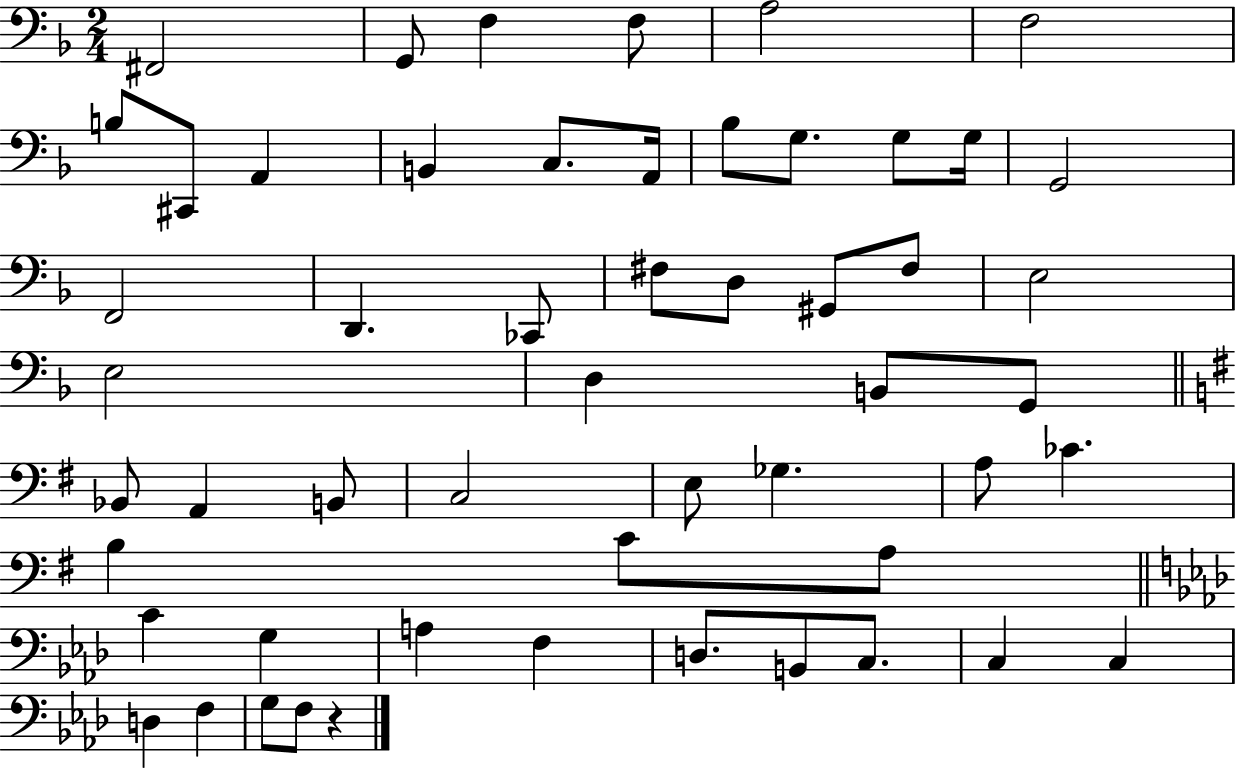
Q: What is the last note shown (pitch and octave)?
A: F3